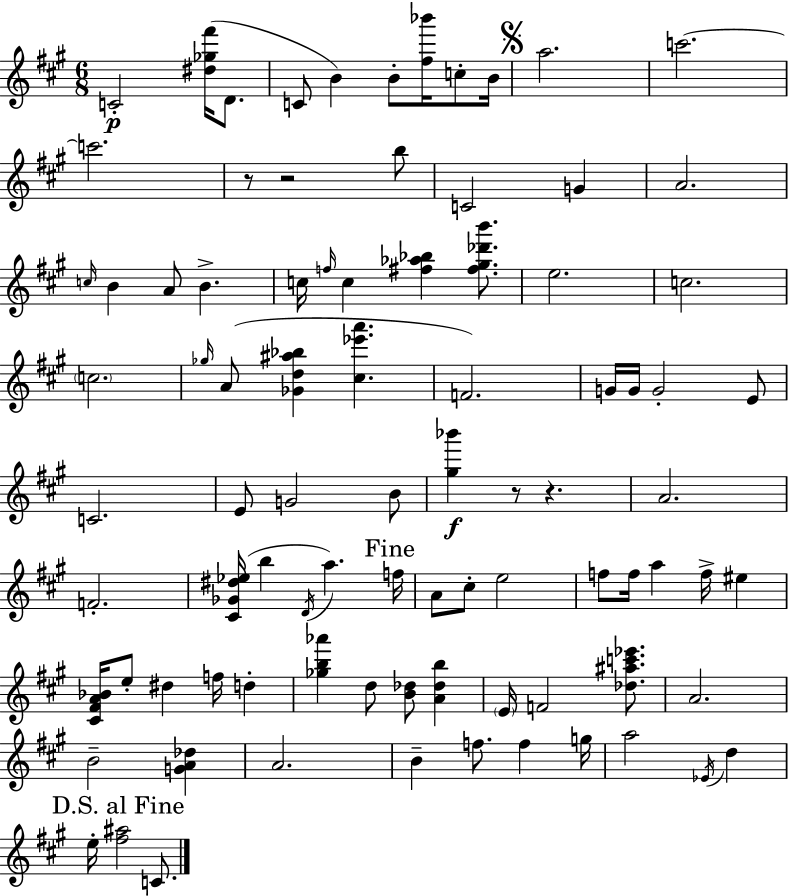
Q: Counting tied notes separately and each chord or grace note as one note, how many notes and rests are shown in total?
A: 87